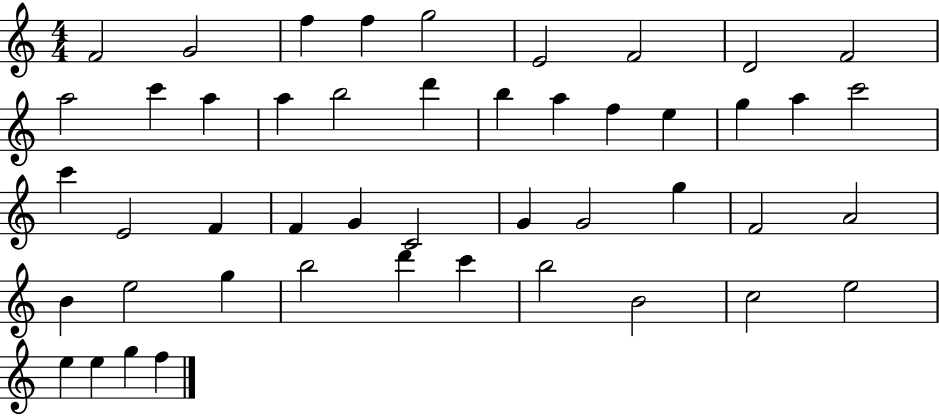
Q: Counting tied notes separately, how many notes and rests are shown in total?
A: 47